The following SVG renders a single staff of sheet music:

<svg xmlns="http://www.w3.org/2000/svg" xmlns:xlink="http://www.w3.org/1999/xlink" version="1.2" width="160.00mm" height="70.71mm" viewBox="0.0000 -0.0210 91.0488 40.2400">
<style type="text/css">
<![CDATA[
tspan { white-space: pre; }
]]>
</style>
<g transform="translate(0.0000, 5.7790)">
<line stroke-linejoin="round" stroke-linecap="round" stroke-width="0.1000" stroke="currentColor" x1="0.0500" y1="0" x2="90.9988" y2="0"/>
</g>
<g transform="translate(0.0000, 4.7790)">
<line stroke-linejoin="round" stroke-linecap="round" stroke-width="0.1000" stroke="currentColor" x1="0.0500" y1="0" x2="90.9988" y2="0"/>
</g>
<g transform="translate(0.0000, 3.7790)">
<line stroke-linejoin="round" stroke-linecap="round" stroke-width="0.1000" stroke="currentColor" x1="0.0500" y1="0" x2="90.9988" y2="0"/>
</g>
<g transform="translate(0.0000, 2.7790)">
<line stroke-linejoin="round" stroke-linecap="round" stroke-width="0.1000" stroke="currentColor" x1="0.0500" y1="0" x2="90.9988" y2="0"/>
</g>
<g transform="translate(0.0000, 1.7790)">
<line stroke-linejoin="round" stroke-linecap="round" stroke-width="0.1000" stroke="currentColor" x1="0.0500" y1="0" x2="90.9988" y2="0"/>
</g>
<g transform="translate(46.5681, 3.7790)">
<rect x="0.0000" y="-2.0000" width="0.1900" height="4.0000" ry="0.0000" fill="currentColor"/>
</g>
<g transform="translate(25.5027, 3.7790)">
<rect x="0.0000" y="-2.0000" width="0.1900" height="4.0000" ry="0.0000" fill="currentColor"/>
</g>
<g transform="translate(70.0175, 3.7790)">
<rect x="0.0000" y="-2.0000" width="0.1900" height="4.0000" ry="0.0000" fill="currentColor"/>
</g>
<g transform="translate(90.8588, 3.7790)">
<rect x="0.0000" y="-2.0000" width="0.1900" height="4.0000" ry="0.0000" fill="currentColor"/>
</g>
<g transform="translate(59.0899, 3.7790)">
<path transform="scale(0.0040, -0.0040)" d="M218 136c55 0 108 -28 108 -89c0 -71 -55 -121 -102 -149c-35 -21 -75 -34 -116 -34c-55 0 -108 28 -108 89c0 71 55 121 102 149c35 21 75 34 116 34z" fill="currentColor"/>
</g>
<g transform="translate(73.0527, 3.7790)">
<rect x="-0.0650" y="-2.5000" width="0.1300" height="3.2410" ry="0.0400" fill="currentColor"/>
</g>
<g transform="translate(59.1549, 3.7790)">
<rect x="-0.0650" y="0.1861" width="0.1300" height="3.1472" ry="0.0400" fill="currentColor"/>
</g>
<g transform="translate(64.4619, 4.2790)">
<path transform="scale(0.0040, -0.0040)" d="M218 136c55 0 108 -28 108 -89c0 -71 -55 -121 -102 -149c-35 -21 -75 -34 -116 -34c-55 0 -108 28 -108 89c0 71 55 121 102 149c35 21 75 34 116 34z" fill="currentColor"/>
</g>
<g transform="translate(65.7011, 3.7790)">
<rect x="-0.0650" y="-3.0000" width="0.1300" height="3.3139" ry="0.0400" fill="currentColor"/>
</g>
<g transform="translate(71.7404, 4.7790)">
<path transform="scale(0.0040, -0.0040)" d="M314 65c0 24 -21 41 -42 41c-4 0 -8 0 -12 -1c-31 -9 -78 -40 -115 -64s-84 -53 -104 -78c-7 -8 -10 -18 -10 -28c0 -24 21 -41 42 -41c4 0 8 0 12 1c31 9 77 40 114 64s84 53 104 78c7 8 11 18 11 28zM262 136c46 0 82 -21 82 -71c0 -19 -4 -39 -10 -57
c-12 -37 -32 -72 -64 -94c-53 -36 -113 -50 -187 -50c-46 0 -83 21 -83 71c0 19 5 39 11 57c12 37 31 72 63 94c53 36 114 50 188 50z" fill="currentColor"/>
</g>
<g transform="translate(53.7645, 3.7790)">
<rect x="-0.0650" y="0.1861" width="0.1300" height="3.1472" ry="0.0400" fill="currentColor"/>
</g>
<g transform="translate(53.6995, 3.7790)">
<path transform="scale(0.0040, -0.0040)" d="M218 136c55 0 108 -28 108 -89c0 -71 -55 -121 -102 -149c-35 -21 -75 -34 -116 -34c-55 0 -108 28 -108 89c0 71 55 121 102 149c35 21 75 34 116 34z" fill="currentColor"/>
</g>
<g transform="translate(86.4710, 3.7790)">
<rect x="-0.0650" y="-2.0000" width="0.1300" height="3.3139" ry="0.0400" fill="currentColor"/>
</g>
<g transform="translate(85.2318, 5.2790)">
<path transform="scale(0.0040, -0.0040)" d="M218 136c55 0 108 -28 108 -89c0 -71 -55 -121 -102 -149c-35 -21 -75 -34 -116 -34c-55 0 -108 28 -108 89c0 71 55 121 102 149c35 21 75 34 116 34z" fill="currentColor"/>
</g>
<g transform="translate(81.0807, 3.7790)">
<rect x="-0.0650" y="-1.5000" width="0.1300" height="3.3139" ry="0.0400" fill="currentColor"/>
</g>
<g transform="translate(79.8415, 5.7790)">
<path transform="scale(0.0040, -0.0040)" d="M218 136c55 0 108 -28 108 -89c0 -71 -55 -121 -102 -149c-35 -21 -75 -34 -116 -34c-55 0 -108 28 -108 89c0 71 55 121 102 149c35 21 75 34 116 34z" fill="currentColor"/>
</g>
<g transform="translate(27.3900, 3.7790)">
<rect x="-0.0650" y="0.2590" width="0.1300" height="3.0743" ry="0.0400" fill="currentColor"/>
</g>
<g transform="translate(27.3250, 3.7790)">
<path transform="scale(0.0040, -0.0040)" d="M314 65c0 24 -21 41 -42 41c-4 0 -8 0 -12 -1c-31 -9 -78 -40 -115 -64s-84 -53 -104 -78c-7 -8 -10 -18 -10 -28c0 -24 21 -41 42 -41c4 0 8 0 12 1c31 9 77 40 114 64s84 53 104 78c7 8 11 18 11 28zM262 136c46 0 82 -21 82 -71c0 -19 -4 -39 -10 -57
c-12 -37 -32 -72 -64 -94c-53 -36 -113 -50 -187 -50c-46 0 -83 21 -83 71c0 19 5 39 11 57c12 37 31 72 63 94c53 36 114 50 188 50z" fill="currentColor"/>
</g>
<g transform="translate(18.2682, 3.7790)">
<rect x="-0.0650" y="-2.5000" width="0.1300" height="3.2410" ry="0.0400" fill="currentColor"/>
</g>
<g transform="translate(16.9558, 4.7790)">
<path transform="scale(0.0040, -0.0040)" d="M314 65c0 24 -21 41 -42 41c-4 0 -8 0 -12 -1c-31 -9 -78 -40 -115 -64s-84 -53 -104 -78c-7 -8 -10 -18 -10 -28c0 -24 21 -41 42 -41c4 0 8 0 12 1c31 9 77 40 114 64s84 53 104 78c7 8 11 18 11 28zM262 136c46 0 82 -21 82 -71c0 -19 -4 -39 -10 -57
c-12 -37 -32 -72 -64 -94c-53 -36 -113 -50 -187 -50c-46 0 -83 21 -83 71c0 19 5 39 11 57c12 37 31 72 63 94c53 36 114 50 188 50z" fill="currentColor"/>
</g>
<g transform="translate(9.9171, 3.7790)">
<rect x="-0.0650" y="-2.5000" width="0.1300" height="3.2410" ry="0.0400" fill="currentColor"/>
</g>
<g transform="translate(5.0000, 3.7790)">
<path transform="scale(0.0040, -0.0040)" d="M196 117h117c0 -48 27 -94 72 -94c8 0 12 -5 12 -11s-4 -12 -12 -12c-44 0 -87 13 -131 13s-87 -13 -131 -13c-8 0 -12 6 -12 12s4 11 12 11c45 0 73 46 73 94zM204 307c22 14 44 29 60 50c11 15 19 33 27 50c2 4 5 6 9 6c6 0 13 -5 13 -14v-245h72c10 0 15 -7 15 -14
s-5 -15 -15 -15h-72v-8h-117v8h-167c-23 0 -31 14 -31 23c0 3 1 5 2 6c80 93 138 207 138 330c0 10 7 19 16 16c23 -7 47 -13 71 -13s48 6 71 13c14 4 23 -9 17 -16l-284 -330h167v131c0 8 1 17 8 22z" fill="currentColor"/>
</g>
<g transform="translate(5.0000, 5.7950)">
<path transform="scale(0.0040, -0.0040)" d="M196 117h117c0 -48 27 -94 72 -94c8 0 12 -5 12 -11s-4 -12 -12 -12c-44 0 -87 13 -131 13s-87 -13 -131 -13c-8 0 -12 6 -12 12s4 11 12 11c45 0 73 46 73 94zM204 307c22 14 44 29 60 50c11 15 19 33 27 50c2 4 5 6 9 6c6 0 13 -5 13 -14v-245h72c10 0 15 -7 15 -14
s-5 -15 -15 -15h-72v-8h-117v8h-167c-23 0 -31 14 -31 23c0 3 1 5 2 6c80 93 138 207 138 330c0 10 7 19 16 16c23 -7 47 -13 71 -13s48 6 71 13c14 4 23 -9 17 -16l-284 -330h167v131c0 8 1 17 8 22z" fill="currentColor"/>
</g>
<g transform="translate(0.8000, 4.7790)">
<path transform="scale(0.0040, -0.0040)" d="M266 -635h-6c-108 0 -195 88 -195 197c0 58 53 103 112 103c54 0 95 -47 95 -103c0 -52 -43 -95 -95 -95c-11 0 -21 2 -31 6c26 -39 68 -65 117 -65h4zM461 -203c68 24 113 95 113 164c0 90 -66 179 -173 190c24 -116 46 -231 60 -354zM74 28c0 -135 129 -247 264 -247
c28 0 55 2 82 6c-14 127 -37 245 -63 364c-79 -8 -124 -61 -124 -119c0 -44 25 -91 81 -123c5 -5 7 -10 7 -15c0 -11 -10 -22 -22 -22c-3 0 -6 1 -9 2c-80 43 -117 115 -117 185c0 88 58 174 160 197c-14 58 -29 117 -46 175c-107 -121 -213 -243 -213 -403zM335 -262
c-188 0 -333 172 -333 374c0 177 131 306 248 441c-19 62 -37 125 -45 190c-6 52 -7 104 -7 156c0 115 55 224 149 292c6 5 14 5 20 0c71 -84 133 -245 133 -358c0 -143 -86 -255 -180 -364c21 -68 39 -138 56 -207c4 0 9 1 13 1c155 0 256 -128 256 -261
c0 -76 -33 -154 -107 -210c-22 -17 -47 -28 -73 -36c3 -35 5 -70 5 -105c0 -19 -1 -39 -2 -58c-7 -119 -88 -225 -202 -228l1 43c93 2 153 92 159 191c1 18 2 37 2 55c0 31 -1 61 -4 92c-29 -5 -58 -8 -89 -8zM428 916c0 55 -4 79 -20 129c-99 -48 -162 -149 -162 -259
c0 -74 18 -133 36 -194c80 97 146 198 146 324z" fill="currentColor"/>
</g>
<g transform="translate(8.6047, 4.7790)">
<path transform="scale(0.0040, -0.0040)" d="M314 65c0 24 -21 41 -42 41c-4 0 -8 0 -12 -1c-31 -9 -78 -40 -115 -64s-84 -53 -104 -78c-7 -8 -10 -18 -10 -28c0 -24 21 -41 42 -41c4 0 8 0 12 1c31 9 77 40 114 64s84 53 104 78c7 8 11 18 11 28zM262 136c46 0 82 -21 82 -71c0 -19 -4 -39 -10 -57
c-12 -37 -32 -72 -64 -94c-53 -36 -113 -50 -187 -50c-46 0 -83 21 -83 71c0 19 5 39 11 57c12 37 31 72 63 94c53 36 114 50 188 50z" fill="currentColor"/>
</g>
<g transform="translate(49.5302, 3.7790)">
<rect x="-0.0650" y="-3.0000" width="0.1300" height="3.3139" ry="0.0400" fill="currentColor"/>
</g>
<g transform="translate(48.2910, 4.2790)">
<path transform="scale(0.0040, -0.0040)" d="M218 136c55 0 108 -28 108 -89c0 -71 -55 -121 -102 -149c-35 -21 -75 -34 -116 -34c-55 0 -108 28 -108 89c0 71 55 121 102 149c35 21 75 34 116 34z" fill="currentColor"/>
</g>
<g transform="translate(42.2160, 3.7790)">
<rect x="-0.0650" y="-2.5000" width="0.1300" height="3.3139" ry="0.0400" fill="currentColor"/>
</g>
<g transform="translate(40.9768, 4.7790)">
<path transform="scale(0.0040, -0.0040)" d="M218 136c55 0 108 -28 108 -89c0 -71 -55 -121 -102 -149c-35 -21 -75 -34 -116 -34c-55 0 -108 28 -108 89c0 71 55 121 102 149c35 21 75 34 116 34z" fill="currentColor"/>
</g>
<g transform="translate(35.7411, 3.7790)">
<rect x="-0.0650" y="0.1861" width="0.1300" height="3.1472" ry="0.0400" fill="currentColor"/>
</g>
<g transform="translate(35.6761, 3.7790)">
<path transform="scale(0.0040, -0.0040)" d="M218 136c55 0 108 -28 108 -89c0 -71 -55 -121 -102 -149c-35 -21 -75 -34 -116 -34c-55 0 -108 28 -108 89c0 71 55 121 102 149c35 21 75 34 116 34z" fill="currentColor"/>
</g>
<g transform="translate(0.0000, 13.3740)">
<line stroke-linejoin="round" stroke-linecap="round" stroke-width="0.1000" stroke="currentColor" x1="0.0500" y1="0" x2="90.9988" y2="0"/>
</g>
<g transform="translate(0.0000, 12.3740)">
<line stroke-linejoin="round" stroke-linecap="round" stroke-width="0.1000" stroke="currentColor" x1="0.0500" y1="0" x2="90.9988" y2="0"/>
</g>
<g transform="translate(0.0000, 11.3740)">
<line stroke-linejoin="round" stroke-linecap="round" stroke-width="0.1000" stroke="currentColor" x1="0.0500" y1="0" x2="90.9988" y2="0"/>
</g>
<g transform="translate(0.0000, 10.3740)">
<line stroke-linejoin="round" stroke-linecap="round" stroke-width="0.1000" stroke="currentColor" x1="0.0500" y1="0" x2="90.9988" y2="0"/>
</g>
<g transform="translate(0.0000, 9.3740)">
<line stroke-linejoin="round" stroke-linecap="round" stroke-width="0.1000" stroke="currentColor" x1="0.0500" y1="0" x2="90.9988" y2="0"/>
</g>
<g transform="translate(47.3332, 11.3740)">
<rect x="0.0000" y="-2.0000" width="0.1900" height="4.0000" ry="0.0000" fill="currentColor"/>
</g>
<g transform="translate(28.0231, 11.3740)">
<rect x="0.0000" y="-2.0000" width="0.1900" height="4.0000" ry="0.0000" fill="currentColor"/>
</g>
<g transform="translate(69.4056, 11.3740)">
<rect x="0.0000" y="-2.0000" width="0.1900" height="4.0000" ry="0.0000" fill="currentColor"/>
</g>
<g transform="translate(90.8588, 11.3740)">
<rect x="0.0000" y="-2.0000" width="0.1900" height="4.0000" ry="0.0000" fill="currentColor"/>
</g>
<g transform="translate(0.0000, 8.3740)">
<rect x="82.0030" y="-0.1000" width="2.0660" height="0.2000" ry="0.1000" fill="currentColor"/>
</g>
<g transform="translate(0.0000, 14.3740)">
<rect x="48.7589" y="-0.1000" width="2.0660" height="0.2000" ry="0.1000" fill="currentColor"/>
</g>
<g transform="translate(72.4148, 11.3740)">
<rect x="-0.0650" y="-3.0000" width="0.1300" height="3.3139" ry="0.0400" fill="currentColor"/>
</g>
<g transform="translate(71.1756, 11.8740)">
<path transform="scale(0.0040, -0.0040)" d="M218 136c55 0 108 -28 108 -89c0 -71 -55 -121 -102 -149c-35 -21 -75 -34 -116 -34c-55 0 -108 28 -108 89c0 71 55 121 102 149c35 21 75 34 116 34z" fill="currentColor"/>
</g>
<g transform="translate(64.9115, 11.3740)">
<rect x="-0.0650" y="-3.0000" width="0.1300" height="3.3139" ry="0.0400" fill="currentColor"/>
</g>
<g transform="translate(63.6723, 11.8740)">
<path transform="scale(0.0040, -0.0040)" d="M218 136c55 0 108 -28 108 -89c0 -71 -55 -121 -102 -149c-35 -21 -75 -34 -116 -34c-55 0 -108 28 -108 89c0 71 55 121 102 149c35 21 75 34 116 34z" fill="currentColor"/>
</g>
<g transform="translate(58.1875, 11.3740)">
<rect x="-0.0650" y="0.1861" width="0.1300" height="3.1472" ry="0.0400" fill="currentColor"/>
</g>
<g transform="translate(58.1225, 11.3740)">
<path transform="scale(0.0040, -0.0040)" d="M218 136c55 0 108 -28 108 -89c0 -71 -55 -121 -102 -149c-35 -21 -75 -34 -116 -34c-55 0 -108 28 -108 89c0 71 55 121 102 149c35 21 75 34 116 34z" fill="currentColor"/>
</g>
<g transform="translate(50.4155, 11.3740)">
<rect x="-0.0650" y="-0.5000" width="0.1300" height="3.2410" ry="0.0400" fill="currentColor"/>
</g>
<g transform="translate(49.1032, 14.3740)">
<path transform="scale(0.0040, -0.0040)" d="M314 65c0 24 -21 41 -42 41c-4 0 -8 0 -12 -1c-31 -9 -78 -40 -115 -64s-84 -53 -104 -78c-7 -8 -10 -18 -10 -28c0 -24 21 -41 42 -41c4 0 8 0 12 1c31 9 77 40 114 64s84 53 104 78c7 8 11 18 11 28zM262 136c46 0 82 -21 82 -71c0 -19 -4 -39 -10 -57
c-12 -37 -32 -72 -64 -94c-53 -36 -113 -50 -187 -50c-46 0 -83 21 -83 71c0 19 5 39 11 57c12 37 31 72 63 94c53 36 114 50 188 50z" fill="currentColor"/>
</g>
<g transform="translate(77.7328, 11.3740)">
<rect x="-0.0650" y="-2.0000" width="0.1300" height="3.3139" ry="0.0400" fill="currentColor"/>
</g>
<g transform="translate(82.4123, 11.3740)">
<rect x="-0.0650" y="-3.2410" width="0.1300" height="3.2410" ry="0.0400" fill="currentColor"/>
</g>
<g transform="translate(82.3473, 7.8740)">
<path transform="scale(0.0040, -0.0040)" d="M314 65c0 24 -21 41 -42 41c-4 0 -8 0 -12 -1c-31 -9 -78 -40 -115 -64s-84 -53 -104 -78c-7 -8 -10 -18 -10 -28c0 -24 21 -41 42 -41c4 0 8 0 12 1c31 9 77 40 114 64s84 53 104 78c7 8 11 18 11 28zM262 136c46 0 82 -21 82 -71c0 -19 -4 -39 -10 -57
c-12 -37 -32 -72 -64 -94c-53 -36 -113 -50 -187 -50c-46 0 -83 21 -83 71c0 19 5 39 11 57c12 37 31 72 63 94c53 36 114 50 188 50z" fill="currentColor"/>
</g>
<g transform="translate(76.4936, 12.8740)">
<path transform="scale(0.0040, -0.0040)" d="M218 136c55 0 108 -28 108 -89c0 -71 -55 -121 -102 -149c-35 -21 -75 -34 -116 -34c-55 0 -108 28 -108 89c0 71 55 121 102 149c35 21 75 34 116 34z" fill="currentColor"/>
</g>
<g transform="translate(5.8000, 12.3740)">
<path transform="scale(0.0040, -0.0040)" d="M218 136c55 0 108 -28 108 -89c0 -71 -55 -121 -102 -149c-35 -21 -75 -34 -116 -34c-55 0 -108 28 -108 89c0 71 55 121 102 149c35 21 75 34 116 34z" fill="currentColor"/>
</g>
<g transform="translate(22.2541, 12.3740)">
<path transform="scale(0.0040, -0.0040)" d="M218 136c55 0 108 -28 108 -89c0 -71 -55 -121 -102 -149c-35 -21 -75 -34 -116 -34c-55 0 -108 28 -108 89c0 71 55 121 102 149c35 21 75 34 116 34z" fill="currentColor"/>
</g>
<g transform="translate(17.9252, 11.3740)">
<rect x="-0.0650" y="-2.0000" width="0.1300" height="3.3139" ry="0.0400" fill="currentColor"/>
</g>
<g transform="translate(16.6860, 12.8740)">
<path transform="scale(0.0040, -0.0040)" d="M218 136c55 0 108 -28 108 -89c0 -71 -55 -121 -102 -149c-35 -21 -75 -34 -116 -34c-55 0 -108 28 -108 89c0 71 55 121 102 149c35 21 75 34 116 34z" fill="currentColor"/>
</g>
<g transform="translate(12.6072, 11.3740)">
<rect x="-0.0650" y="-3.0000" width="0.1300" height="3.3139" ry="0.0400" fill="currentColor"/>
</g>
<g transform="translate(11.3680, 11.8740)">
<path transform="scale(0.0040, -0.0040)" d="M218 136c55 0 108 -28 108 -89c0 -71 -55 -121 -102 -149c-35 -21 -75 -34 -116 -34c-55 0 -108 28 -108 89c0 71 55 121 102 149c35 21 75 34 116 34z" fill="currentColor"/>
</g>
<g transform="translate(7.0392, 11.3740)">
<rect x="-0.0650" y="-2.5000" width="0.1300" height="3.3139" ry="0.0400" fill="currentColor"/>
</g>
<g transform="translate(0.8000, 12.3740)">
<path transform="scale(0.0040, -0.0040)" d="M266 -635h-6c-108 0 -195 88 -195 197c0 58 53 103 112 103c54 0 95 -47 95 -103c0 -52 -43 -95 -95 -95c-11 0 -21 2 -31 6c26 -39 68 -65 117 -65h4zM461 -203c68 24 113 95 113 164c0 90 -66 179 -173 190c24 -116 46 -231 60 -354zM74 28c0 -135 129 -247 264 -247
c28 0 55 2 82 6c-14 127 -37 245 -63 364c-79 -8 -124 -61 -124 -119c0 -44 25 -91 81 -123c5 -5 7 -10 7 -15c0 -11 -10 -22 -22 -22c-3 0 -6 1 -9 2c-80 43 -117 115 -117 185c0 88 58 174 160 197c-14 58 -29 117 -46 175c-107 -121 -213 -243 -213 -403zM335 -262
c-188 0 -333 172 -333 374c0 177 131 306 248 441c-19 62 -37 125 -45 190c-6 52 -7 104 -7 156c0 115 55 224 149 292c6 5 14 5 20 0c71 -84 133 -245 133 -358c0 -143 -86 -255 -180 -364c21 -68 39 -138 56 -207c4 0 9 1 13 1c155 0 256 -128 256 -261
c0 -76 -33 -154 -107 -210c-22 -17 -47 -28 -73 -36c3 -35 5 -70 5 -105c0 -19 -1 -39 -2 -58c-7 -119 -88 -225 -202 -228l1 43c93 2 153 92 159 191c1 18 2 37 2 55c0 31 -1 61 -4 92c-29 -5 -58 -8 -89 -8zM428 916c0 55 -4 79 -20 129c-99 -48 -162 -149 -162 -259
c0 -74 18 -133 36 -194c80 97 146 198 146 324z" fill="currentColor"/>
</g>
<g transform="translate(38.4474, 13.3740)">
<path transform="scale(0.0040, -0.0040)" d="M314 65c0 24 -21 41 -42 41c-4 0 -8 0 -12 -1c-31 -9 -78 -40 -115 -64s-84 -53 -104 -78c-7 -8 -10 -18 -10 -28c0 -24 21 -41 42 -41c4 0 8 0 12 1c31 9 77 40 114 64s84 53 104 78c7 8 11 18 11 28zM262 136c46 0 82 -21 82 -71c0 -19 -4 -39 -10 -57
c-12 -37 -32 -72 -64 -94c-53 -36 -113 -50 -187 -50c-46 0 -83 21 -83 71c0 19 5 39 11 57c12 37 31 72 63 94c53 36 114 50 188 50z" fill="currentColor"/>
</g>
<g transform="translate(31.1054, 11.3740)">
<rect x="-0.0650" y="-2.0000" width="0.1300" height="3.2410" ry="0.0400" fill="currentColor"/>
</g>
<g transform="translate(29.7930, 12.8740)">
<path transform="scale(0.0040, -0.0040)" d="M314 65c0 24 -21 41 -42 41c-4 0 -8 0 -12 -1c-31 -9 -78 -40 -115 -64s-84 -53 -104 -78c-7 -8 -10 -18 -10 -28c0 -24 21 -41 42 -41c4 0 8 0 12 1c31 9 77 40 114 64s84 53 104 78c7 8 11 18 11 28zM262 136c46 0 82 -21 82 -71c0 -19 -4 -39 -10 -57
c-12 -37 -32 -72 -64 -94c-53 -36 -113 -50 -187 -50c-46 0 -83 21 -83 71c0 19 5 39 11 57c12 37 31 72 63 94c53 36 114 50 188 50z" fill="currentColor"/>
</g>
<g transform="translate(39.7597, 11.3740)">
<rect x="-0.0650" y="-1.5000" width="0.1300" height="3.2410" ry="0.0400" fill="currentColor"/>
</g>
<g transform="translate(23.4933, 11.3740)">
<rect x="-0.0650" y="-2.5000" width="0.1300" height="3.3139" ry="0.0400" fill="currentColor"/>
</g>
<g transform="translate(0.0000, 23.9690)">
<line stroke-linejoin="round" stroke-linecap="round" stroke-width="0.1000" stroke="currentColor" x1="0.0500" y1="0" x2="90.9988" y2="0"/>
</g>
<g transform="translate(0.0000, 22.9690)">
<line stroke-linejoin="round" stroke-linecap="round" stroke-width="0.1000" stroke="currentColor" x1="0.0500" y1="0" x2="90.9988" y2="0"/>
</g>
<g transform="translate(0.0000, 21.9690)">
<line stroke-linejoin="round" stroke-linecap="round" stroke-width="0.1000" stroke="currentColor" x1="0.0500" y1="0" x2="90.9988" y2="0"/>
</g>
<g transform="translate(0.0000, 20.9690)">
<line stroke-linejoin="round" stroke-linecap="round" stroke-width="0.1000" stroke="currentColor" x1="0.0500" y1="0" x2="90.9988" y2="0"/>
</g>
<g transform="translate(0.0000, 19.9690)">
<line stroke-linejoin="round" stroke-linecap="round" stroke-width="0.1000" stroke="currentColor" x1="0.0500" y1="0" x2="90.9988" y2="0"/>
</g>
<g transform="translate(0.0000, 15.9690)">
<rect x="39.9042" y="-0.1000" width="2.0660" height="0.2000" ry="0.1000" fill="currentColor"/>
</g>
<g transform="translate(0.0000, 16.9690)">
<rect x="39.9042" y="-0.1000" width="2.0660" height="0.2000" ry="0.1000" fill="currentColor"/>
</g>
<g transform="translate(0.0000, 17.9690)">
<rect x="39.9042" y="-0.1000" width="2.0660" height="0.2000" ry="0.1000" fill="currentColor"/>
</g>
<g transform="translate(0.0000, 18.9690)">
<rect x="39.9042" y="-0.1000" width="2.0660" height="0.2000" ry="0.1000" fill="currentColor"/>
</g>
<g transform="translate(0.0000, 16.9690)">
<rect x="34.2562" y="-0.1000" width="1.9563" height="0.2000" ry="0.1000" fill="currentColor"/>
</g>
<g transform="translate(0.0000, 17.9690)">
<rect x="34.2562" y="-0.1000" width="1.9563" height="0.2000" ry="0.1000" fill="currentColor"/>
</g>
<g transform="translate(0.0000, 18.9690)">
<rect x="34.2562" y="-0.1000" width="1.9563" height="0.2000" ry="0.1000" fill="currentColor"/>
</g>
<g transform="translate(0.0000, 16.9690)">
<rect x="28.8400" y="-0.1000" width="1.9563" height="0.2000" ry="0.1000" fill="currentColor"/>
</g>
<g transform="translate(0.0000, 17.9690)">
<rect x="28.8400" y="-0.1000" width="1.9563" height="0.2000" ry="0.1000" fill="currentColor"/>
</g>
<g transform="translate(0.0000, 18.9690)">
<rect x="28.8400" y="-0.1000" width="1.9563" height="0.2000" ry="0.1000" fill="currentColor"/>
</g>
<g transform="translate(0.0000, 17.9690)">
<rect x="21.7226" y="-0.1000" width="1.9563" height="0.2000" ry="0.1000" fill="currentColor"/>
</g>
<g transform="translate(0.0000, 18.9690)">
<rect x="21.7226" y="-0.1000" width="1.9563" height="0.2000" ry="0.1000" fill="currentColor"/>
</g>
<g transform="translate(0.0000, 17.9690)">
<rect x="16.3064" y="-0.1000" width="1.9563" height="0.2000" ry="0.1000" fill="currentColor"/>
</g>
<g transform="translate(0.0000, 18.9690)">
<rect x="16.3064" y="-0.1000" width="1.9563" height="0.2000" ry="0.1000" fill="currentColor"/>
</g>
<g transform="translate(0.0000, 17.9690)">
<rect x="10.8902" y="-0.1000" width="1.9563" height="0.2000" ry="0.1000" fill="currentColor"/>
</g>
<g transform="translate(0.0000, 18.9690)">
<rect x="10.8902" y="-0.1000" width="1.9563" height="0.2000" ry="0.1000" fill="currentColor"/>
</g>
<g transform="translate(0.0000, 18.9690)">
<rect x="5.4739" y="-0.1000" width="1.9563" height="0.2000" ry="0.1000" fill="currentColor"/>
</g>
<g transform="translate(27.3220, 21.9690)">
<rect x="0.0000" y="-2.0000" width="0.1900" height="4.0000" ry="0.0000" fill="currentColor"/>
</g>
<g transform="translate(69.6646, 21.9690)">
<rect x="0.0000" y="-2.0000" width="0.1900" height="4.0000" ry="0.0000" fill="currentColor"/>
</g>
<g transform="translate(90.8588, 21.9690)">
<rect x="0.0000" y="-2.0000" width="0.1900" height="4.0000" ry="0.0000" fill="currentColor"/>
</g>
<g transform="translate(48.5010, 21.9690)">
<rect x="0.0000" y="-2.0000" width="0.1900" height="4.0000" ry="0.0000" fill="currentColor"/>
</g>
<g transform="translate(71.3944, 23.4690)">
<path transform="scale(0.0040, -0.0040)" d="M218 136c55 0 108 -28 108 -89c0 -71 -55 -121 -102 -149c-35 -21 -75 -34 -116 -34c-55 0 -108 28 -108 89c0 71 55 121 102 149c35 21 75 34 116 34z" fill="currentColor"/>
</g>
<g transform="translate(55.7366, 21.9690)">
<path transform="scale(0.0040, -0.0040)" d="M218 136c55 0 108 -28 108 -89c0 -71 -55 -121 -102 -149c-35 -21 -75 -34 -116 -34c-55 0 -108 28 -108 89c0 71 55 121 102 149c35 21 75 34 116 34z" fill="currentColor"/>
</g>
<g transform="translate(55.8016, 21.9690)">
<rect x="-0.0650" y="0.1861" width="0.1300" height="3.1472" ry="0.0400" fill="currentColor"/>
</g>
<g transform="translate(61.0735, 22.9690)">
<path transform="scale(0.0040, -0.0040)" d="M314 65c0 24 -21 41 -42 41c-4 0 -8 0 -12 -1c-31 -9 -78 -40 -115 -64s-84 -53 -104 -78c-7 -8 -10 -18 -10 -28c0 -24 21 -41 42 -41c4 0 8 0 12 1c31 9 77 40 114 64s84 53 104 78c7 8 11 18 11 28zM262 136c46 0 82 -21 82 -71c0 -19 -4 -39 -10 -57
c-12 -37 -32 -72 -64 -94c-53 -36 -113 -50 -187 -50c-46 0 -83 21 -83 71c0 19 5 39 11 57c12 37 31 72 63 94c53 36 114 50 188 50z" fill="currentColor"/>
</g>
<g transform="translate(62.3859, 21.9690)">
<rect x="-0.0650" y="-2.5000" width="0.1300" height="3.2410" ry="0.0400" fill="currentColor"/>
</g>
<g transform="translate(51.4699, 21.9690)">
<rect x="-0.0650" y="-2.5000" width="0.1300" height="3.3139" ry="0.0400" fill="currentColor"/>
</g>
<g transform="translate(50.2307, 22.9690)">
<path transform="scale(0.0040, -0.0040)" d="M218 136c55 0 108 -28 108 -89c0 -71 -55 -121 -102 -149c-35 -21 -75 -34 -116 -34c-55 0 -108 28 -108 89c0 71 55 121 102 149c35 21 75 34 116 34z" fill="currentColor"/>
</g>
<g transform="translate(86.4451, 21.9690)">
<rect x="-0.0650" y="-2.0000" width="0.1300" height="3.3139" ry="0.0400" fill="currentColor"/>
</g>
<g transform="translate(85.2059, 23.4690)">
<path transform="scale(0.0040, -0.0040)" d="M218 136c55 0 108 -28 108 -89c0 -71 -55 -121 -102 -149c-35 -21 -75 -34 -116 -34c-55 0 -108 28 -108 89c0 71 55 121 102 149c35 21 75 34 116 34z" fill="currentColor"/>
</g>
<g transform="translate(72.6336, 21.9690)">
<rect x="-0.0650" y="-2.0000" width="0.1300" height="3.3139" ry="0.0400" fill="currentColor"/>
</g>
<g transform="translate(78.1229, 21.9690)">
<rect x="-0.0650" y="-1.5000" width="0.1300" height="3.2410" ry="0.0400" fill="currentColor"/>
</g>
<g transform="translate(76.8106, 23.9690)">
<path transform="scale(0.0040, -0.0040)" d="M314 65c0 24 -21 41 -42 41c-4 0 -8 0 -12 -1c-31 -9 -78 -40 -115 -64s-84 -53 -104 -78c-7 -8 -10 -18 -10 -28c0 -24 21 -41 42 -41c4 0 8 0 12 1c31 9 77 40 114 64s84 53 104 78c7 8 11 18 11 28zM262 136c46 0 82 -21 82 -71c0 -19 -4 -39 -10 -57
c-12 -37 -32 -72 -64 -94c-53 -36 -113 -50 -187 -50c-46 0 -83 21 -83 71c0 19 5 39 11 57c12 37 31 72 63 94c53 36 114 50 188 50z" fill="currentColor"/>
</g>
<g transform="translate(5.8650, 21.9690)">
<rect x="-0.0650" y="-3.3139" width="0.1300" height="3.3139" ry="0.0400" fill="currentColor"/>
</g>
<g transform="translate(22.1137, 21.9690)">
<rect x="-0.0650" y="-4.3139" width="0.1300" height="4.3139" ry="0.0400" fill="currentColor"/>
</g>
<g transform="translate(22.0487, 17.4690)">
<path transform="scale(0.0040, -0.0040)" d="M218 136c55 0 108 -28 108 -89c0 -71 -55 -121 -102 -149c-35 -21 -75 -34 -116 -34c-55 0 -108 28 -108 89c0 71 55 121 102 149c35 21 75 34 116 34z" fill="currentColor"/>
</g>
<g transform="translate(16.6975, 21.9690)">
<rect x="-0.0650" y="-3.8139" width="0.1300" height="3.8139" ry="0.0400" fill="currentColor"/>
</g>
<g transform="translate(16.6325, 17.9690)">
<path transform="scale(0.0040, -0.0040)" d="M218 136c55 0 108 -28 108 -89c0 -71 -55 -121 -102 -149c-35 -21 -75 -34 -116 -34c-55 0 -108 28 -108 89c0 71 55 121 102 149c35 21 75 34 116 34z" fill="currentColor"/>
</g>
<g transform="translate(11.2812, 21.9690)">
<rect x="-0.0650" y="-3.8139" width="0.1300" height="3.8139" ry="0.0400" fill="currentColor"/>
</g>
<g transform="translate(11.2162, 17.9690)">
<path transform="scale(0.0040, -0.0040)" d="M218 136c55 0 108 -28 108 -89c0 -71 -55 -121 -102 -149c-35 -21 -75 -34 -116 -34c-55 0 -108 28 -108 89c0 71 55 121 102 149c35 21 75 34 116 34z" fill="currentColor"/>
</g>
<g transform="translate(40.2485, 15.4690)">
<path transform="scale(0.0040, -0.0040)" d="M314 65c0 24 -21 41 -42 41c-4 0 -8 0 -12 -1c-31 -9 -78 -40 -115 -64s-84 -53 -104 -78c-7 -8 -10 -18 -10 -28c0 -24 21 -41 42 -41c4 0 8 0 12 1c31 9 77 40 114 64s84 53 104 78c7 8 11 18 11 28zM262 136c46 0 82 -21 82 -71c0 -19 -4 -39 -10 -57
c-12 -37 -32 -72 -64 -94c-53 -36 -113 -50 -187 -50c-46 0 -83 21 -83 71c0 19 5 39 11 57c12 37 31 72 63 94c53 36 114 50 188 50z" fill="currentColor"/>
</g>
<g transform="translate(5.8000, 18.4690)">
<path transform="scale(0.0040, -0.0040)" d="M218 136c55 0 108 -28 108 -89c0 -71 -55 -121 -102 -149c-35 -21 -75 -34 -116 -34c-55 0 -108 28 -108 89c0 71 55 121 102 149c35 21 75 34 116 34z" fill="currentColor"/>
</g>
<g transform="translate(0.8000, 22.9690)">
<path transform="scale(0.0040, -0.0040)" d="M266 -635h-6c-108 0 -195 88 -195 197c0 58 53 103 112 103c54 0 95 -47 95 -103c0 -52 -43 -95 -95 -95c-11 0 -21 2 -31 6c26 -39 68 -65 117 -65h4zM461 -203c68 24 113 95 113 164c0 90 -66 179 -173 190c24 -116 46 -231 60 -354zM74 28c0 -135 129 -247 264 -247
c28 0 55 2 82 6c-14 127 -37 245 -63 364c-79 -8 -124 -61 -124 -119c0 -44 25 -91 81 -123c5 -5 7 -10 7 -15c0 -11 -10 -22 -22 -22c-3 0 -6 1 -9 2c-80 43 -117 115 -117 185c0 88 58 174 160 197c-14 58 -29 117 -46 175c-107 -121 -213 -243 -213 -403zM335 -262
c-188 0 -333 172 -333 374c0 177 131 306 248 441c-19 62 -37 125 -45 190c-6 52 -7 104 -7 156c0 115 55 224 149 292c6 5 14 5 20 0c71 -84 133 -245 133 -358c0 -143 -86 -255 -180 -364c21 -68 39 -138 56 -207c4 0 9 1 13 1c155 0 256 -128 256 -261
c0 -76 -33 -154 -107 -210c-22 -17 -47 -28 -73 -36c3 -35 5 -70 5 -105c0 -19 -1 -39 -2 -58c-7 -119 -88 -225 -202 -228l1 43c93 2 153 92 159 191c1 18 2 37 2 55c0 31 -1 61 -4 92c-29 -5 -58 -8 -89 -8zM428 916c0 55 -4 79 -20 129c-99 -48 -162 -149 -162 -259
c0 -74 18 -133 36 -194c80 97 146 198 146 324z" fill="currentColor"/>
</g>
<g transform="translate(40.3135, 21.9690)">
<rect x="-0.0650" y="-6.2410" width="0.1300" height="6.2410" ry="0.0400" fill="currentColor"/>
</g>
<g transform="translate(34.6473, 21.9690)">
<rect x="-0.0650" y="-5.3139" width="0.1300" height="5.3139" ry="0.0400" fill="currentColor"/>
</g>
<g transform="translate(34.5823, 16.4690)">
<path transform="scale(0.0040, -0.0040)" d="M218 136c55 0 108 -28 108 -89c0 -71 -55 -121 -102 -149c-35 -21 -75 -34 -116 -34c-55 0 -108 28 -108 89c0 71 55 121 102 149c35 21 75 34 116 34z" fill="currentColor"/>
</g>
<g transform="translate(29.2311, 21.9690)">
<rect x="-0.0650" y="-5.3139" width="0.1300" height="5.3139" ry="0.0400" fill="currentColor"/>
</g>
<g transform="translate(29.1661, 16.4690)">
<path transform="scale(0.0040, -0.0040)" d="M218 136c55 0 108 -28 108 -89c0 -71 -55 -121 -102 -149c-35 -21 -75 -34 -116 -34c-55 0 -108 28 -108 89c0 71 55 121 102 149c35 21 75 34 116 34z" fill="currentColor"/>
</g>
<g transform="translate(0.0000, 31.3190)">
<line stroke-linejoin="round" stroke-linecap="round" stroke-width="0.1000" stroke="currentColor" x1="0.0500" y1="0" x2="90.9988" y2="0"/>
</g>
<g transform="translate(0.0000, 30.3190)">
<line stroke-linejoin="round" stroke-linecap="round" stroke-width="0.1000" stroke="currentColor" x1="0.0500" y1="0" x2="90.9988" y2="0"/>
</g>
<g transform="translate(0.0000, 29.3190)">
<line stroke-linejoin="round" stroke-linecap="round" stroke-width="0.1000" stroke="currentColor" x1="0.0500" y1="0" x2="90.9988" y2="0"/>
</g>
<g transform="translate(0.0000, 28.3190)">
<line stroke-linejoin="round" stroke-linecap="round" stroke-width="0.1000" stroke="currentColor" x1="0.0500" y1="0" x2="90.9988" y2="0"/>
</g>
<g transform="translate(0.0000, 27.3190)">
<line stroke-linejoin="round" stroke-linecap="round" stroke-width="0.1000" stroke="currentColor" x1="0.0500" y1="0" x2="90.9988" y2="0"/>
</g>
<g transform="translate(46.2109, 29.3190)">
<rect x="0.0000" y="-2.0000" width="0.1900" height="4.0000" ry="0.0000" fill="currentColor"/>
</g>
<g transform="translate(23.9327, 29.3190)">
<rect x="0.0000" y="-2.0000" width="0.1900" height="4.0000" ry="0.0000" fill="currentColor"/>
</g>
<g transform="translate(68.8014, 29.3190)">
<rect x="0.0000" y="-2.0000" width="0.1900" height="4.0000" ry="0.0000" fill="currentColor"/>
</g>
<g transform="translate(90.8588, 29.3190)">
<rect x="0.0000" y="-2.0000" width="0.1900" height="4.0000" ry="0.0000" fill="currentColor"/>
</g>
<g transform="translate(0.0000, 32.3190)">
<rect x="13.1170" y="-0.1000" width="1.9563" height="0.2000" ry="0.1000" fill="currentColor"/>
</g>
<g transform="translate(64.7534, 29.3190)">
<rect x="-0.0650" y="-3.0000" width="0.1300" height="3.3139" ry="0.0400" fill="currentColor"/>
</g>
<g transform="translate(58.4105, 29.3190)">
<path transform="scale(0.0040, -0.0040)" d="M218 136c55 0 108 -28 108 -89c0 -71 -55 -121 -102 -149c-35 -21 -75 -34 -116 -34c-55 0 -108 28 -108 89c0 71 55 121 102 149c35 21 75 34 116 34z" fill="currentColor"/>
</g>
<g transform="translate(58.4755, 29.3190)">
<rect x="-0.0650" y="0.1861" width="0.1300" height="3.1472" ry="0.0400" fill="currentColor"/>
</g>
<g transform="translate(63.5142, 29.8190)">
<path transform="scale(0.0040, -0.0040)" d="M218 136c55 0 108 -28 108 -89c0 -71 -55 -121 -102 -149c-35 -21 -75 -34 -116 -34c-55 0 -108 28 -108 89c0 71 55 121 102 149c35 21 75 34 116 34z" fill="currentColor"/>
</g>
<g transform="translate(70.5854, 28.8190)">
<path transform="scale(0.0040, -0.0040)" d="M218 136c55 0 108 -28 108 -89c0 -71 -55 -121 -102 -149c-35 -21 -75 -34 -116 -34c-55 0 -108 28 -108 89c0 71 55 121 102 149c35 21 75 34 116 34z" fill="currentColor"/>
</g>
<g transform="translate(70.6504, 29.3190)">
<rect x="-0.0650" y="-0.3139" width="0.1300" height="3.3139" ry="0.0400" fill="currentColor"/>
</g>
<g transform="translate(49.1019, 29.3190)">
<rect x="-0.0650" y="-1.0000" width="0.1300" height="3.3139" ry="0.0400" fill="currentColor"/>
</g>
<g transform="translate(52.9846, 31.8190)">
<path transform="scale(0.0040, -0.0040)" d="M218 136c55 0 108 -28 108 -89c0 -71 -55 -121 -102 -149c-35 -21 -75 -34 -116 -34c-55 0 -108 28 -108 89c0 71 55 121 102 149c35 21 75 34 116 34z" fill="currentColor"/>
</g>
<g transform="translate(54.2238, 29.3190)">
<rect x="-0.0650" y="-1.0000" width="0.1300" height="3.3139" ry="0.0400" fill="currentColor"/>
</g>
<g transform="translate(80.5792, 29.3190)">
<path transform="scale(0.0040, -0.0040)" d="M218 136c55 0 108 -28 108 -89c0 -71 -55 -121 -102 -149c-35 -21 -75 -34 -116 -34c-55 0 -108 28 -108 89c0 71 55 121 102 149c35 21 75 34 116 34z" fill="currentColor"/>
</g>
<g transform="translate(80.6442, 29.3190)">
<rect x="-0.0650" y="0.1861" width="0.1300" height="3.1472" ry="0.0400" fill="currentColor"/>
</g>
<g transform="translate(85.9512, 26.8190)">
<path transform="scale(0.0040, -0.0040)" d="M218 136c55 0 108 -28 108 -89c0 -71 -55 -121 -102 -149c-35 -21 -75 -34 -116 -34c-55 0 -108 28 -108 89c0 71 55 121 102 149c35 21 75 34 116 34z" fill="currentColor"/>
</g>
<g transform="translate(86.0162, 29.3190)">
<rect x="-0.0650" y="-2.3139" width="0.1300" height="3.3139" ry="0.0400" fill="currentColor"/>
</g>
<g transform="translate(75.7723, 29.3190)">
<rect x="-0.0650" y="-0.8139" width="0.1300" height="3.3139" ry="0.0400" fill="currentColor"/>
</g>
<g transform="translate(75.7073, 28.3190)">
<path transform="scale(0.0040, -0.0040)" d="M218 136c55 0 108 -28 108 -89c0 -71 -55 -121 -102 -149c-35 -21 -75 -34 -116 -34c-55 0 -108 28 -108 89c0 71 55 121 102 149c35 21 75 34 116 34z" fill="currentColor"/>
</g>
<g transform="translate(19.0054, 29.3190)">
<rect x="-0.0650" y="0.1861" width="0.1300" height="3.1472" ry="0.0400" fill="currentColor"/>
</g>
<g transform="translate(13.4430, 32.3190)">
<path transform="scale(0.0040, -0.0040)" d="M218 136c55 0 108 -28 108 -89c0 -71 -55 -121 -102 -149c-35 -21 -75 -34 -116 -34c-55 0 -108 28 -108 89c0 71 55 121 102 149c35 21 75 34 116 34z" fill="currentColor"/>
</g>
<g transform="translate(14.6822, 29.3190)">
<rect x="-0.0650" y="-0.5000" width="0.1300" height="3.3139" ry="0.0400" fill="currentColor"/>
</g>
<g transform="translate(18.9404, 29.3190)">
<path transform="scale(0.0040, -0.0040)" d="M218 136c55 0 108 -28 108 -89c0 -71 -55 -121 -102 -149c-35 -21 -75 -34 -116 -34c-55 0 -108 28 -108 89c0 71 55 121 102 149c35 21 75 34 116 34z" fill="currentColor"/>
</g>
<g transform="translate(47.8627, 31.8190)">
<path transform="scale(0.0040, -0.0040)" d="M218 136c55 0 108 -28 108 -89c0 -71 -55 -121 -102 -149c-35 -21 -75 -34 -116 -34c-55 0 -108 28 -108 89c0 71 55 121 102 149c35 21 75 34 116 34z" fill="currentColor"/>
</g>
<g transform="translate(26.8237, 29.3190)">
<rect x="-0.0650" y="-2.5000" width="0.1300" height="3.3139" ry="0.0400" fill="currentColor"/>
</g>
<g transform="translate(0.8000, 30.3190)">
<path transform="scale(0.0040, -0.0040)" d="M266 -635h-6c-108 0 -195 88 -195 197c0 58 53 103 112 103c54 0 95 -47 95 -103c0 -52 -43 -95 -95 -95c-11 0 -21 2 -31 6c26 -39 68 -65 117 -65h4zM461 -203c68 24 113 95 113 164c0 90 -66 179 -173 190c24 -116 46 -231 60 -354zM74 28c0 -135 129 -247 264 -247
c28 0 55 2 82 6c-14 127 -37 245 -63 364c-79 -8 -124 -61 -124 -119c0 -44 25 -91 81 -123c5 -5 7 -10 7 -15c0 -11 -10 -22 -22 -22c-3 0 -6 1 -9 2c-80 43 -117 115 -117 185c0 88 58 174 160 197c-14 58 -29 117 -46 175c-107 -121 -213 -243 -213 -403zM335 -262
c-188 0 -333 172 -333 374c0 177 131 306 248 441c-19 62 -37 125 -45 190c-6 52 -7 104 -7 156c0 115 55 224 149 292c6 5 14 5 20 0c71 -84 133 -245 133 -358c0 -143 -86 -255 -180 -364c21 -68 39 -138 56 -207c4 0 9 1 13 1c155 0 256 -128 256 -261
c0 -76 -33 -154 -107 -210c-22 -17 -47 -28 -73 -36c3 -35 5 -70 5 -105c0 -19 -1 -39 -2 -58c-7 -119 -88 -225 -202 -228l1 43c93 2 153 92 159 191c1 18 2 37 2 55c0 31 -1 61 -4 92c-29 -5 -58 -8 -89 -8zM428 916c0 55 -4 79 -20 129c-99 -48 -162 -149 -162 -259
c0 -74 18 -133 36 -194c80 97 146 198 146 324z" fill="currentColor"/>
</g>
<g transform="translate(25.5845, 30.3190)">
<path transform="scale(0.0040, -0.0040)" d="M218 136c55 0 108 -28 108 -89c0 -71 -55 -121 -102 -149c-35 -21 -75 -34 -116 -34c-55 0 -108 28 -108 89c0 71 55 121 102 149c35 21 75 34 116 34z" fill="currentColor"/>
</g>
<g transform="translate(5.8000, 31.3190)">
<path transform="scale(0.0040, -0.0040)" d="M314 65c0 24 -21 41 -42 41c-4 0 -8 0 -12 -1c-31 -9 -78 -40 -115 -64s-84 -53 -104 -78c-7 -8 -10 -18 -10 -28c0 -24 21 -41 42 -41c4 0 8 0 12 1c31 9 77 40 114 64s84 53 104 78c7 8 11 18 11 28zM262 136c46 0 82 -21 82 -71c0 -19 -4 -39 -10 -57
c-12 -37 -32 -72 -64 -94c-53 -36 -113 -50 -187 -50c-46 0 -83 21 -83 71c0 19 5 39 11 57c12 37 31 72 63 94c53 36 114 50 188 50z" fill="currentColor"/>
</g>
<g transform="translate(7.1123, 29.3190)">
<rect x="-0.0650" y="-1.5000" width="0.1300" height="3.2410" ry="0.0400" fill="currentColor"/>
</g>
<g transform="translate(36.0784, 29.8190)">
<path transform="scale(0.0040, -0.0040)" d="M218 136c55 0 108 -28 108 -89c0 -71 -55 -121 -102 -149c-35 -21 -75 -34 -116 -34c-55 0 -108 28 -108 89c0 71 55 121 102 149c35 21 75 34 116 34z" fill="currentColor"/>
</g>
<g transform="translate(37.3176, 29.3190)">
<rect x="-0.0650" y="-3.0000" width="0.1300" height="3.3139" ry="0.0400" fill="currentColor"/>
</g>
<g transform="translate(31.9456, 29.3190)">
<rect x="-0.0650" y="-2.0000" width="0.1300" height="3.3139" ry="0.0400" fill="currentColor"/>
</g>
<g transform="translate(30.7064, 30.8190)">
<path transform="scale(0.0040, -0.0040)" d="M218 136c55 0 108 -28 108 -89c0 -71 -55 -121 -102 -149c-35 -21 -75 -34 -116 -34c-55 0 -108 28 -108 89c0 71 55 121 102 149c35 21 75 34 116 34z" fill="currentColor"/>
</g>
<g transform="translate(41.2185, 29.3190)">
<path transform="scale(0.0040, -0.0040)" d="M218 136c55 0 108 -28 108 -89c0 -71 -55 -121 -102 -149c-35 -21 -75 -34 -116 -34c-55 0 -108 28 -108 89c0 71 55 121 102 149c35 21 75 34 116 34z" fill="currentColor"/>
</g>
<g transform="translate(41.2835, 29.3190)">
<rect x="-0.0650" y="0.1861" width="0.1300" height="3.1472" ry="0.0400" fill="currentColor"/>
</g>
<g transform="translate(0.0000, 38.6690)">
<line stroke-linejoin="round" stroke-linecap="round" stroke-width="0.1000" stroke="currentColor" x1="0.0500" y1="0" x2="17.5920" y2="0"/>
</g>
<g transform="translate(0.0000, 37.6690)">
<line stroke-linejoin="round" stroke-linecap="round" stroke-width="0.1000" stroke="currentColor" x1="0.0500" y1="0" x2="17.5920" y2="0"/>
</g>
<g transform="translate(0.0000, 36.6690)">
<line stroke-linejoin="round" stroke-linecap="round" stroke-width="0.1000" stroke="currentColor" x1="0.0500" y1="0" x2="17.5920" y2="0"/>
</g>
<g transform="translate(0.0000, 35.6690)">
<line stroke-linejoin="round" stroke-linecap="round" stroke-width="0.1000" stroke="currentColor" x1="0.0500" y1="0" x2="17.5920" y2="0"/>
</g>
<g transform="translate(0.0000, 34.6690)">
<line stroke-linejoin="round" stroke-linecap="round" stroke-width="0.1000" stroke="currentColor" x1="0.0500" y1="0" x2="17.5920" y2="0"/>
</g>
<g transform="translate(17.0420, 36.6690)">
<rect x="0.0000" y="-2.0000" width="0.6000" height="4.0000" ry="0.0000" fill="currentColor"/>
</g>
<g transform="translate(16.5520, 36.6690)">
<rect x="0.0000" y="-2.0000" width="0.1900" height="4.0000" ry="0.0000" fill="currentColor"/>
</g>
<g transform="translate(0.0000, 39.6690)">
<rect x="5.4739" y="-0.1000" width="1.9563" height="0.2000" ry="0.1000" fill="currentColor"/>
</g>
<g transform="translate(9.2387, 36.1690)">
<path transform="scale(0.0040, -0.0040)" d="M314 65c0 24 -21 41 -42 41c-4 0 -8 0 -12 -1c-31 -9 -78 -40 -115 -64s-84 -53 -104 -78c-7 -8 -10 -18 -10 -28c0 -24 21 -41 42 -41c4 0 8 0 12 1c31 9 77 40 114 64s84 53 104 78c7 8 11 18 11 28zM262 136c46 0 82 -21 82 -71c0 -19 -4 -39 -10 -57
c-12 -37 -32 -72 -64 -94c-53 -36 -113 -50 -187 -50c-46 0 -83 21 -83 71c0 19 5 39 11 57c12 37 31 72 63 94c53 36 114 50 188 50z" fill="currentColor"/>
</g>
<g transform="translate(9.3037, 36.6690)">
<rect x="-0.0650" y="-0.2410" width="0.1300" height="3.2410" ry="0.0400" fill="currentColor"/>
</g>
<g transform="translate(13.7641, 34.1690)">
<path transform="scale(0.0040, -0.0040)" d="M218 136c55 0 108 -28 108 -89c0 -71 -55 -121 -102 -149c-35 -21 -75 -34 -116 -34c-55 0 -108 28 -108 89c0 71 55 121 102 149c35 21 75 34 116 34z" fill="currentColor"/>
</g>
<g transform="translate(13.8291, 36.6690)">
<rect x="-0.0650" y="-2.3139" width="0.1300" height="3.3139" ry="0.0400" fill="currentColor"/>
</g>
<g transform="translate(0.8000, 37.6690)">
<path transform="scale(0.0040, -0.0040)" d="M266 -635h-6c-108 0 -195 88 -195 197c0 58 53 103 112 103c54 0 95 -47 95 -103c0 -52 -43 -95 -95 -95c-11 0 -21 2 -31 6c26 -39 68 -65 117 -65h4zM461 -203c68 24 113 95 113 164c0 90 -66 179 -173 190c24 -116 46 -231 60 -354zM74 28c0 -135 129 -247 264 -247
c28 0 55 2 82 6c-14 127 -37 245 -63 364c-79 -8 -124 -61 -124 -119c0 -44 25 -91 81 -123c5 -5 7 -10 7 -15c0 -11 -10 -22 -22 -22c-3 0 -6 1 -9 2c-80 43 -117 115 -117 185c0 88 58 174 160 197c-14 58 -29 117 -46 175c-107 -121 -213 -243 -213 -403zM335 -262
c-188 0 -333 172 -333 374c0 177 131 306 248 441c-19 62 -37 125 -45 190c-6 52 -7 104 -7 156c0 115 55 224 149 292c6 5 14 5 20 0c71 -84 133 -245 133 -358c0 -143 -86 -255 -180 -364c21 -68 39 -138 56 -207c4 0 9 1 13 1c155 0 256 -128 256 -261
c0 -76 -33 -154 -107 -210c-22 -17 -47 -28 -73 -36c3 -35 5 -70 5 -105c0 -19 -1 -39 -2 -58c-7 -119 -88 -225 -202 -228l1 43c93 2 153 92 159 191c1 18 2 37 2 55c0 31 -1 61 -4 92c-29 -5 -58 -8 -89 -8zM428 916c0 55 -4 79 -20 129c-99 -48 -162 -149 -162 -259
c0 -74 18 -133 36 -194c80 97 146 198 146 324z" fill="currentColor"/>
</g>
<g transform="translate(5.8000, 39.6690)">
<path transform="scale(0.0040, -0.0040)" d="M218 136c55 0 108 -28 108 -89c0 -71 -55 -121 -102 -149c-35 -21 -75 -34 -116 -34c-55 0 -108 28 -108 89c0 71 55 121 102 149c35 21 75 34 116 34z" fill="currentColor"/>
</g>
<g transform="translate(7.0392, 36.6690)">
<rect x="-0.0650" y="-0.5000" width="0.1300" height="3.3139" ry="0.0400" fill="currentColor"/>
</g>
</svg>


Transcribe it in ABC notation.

X:1
T:
M:4/4
L:1/8
K:C
G4 G4 | B4 B2 G2 | A2 B2 B2 A2 | G4 E2 F2 |
G2 A2 F2 G2 | F4 E4 | C4 B2 A2 | A2 F2 b4 |
b2 c'2 c'2 d'2 | f'2 f'2 a'4 | G2 B2 G4 | F2 E4 F2 |
E4 C2 B2 | G2 F2 A2 B2 | D2 D2 B2 A2 | c2 d2 B2 g2 |
C2 c4 g2 |]